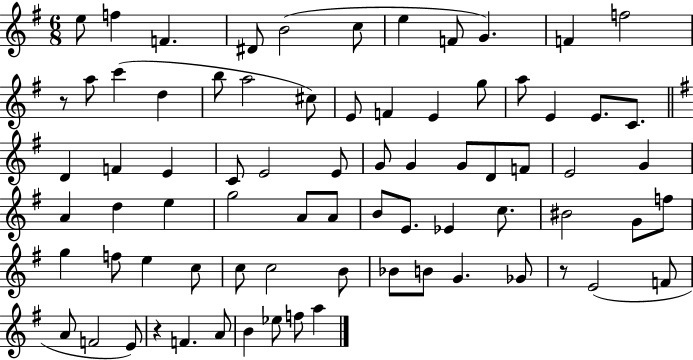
E5/e F5/q F4/q. D#4/e B4/h C5/e E5/q F4/e G4/q. F4/q F5/h R/e A5/e C6/q D5/q B5/e A5/h C#5/e E4/e F4/q E4/q G5/e A5/e E4/q E4/e. C4/e. D4/q F4/q E4/q C4/e E4/h E4/e G4/e G4/q G4/e D4/e F4/e E4/h G4/q A4/q D5/q E5/q G5/h A4/e A4/e B4/e E4/e. Eb4/q C5/e. B#4/h G4/e F5/e G5/q F5/e E5/q C5/e C5/e C5/h B4/e Bb4/e B4/e G4/q. Gb4/e R/e E4/h F4/e A4/e F4/h E4/e R/q F4/q. A4/e B4/q Eb5/e F5/e A5/q